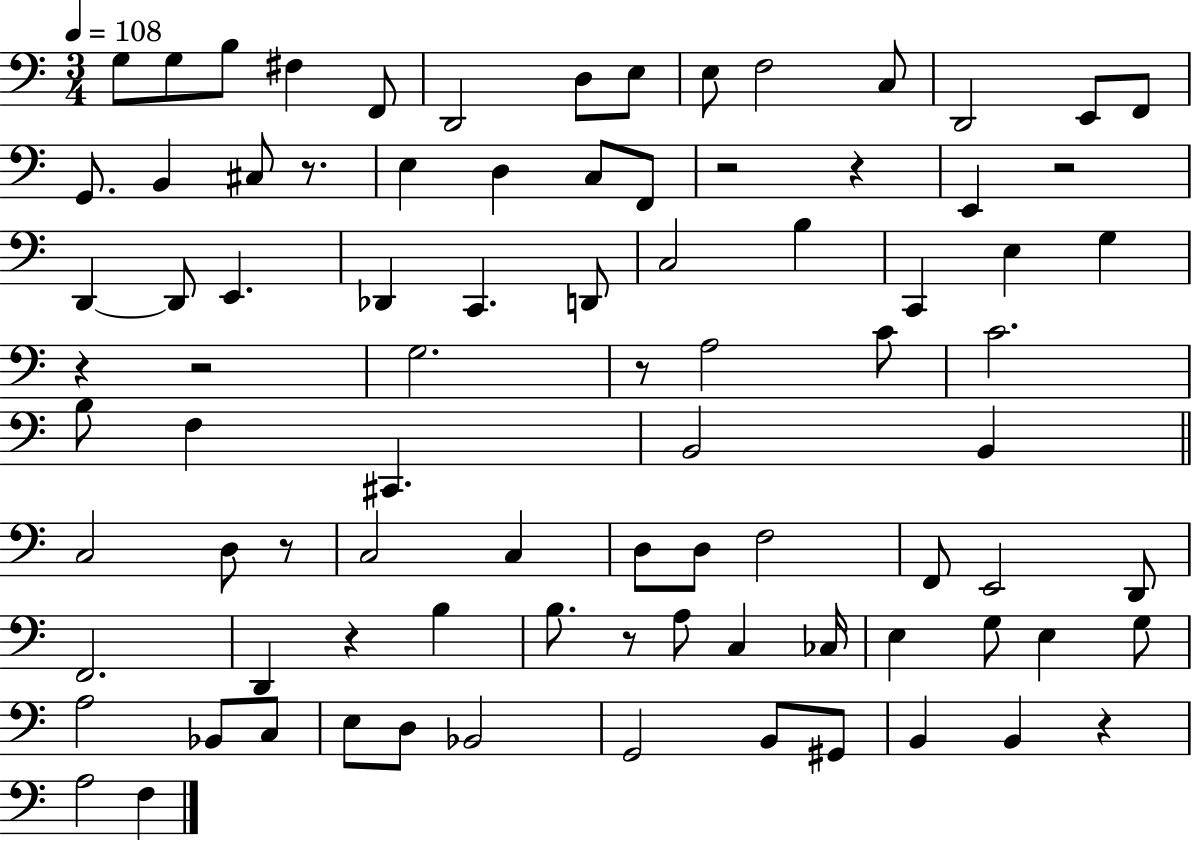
X:1
T:
M:3/4
L:1/8
Q:1/4=108
K:C clef=bass
G, G, B, ^F,2 =F,, | D,,4 D, E, | E, F,4 C, | D,,4 E,, F,, |
G,,3/2 B,,2 ^C, z3/2 | E,2 D,2 C, F,, | z4 z2 | E,,2 z4 |
D,,2- D,, E,,3 | _D,,2 C,,3 =D,, | C,4 B,2 | C,,2 E,2 G,2 |
z2 z4 | G,6 | z A,4 C | C6 |
B, F,2 ^C,,3 | B,,4 B,,2 ||
K:C clef=bass
C,4 D, z | C,4 C,2 | D, D, F,4 | F,, E,,4 D,, |
F,,6 | D,,2 z2 B,2 | B,3/2 z A, C,2 _C,/2 | E,2 G, E,2 G, |
A,4 _B,, C, | E, D, _B,,4 | G,,4 B,, ^G,, | B,,2 B,,2 z2 |
A,4 F,2 |]